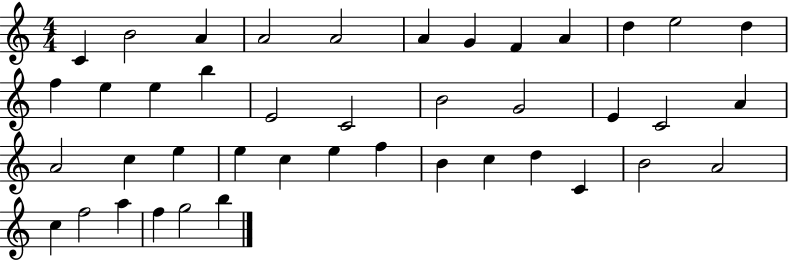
X:1
T:
M:4/4
L:1/8
K:C
C2 B4 A2 | A4 A4 | A2 G2 F2 A2 | d2 e4 d2 |
f2 e2 e2 b2 | E4 C4 | B4 G4 | E2 C4 A2 |
A4 c2 e2 | e2 c2 e2 f2 | B2 c2 d2 C2 | B4 A4 |
c2 f4 a2 | f2 g4 b2 |]